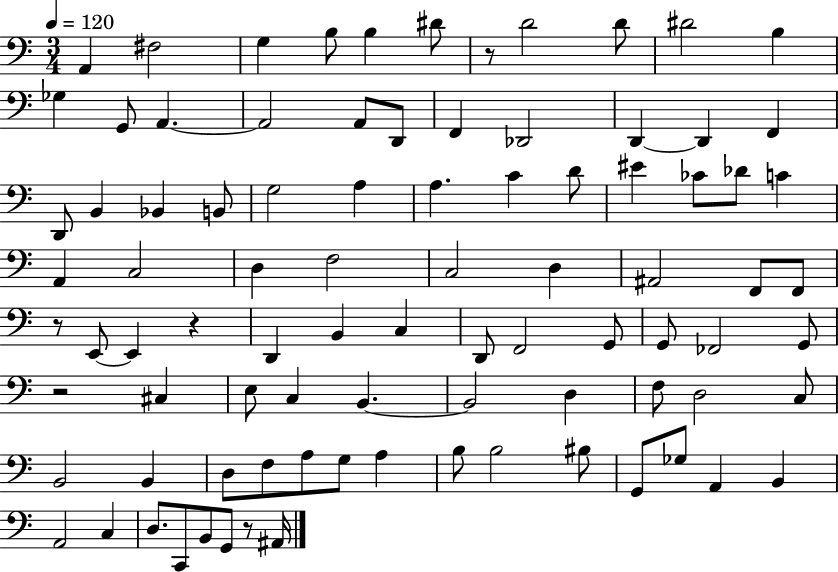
X:1
T:
M:3/4
L:1/8
Q:1/4=120
K:C clef=bass
A,,2 ^F,4 | G,2 B, B,2 ^D | z D4 D | ^D4 B,2 |
_G,2 =G,, A,,3- | A,,4 A,, D,, | F,,2 _D,,4 | D,,2- D,,2 F,,2 |
D,, B,,2 _B,,2 =B,, | G,4 A,2 | A,3 C2 D | ^E2 _C _D =C2 |
A,,2 C,4 | D,2 F,4 | C,4 D,2 | ^A,,4 F,, F,, |
z E,,- E,,2 z2 | D,,2 B,,2 C,2 | D,, F,,4 G,, | G,, _F,,4 G,, |
z4 ^C,2 | E, C,2 B,,3- | B,,4 D,2 | F, D,4 C, |
B,,4 B,,2 | D, F, A, G, A,2 | B, B,4 ^B, | G,, _G, A,,2 B,,2 |
A,,4 C,2 | D,3/2 C,, B,, G,, z ^A,,/2 |]